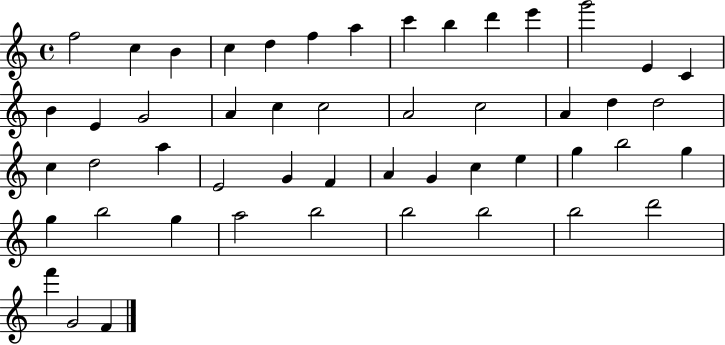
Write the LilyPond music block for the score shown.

{
  \clef treble
  \time 4/4
  \defaultTimeSignature
  \key c \major
  f''2 c''4 b'4 | c''4 d''4 f''4 a''4 | c'''4 b''4 d'''4 e'''4 | g'''2 e'4 c'4 | \break b'4 e'4 g'2 | a'4 c''4 c''2 | a'2 c''2 | a'4 d''4 d''2 | \break c''4 d''2 a''4 | e'2 g'4 f'4 | a'4 g'4 c''4 e''4 | g''4 b''2 g''4 | \break g''4 b''2 g''4 | a''2 b''2 | b''2 b''2 | b''2 d'''2 | \break f'''4 g'2 f'4 | \bar "|."
}